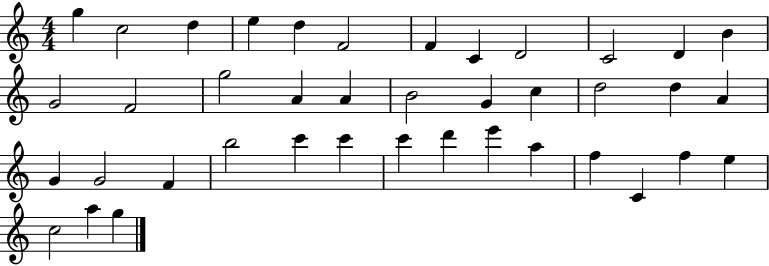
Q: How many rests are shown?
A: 0